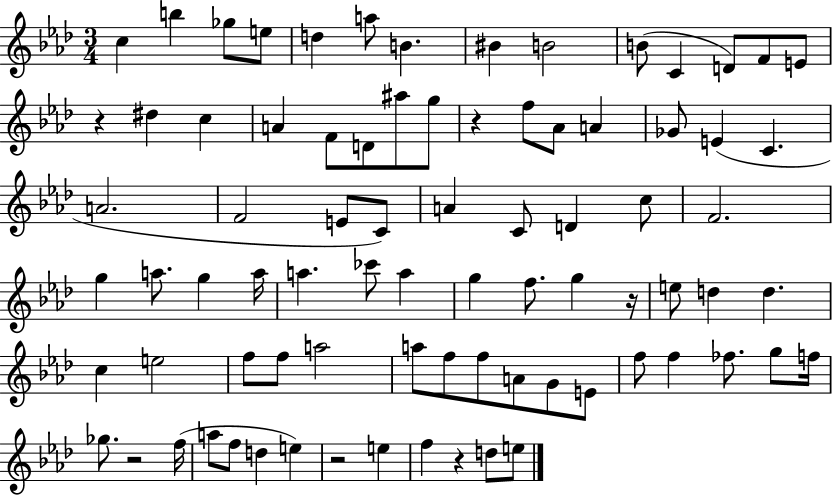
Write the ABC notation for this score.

X:1
T:
M:3/4
L:1/8
K:Ab
c2 =b2 _g =e | =d2 =a =B3 | ^B2 =B4 | (=B C2 =D) F =E |
z2 ^d2 c2 | =A2 F =D ^a g | z2 f A =A2 | _G (=E2 C3 |
=A6 | F4 =E C) | =A2 C =D2 c | F6 |
g2 =a3/2 g2 =a/2 | =a3 _c' =a2 | g2 f3/2 g2 z/2 | =e =d2 =d3 |
c2 =e4 | f f =a4 | =a f f =A G =E | f f2 _f3/2 g =f/2 |
_g3/2 z4 (f/2 | =a f =d2 =e2) | z4 =e2 | f2 z2 =d =e |]